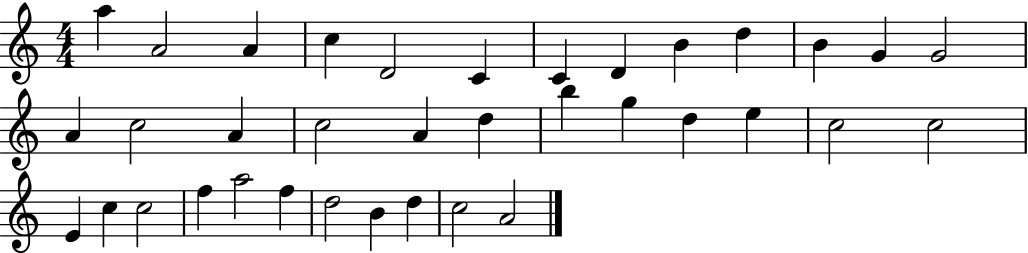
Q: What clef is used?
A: treble